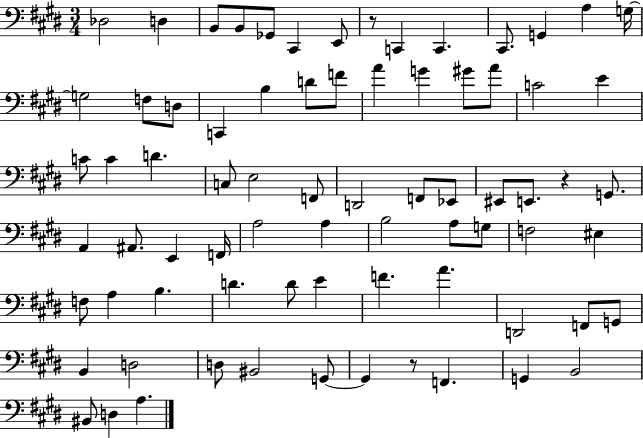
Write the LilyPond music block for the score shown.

{
  \clef bass
  \numericTimeSignature
  \time 3/4
  \key e \major
  des2 d4 | b,8 b,8 ges,8 cis,4 e,8 | r8 c,4 c,4. | cis,8. g,4 a4 g16~ | \break g2 f8 d8 | c,4 b4 d'8 f'8 | a'4 g'4 gis'8 a'8 | c'2 e'4 | \break c'8 c'4 d'4. | c8 e2 f,8 | d,2 f,8 ees,8 | eis,8 e,8. r4 g,8. | \break a,4 ais,8. e,4 f,16 | a2 a4 | b2 a8 g8 | f2 eis4 | \break f8 a4 b4. | d'4. d'8 e'4 | f'4. a'4. | d,2 f,8 g,8 | \break b,4 d2 | d8 bis,2 g,8~ | g,4 r8 f,4. | g,4 b,2 | \break bis,8 d4 a4. | \bar "|."
}